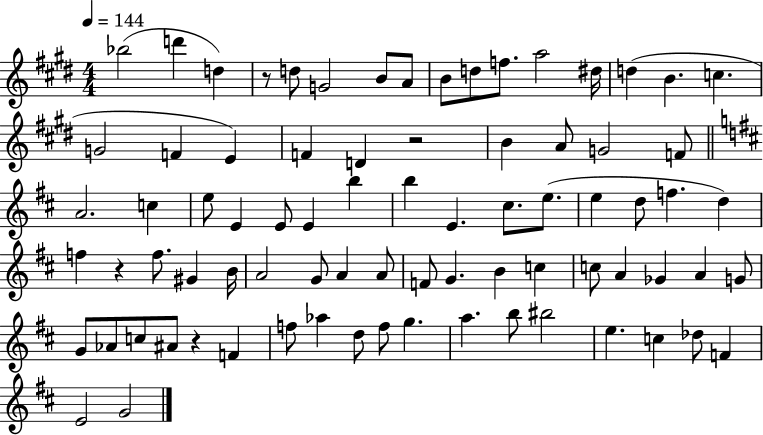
Bb5/h D6/q D5/q R/e D5/e G4/h B4/e A4/e B4/e D5/e F5/e. A5/h D#5/s D5/q B4/q. C5/q. G4/h F4/q E4/q F4/q D4/q R/h B4/q A4/e G4/h F4/e A4/h. C5/q E5/e E4/q E4/e E4/q B5/q B5/q E4/q. C#5/e. E5/e. E5/q D5/e F5/q. D5/q F5/q R/q F5/e. G#4/q B4/s A4/h G4/e A4/q A4/e F4/e G4/q. B4/q C5/q C5/e A4/q Gb4/q A4/q G4/e G4/e Ab4/e C5/e A#4/e R/q F4/q F5/e Ab5/q D5/e F5/e G5/q. A5/q. B5/e B#5/h E5/q. C5/q Db5/e F4/q E4/h G4/h